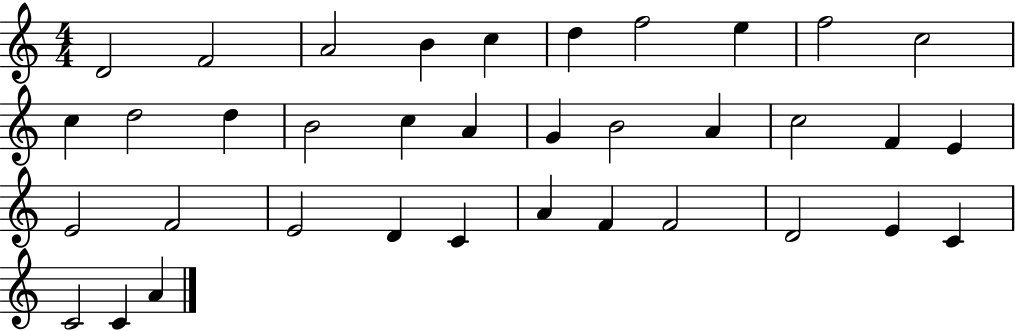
X:1
T:
M:4/4
L:1/8
K:C
D4 F4 | A4 B2 c2 | d2 f4 e2 | f4 c4 |
c2 d4 d2 | B4 c2 A2 | G2 B4 A2 | c4 F2 E2 |
E4 F4 | E4 D2 C2 | A2 F2 F4 | D4 E2 C2 |
C4 C2 A2 |]